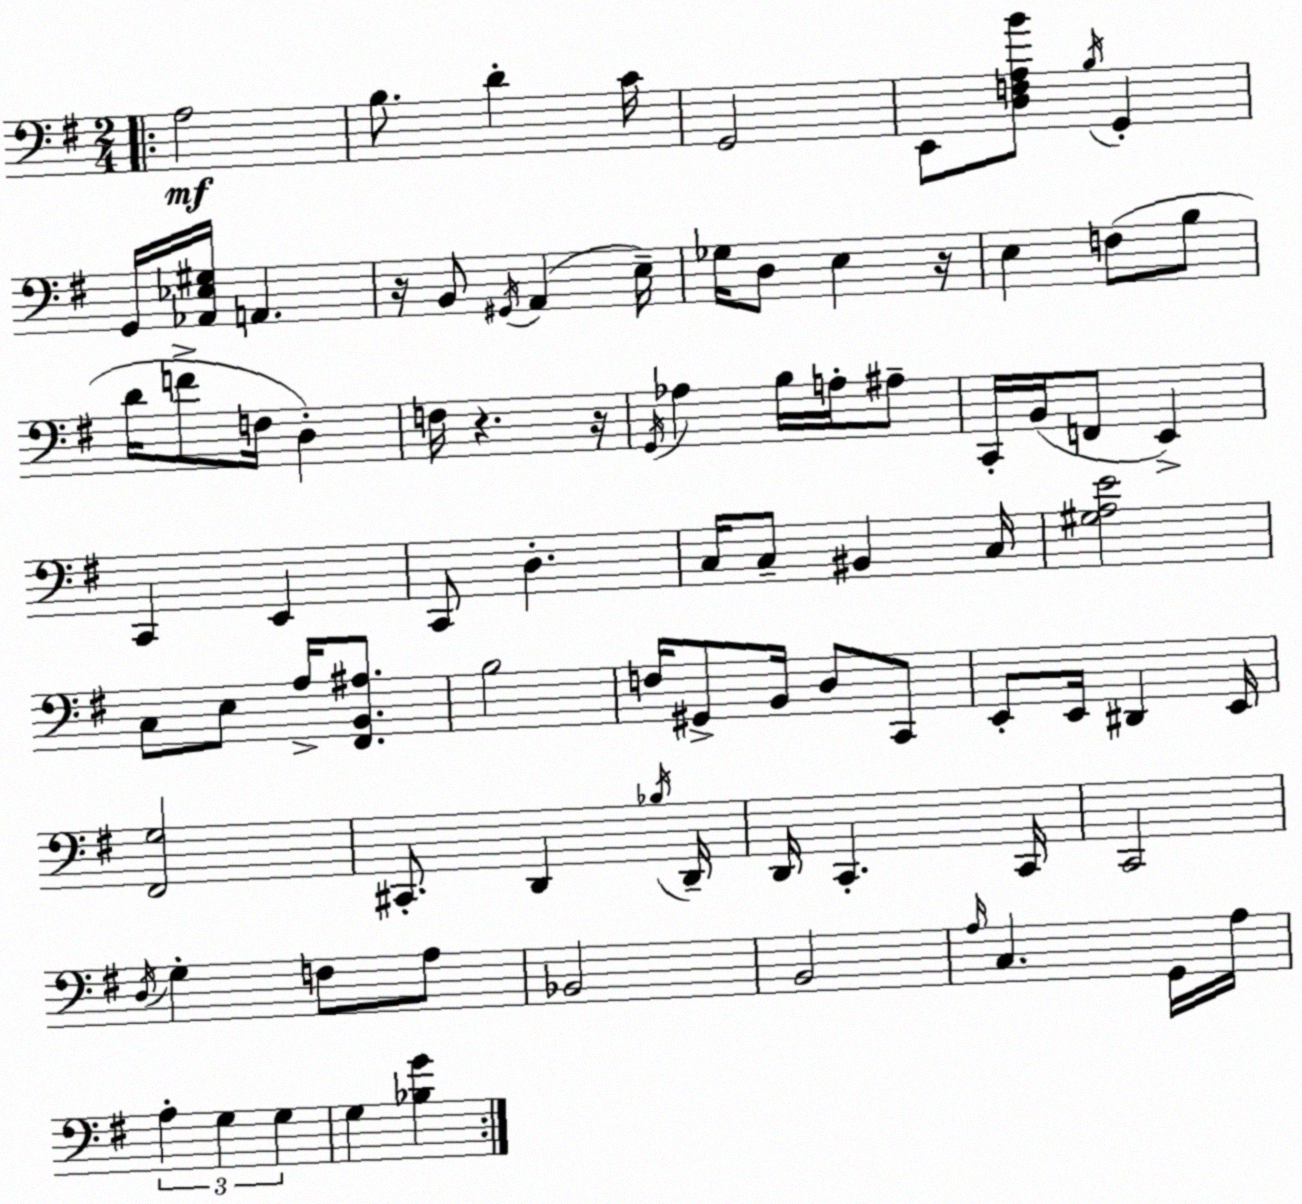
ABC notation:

X:1
T:
M:2/4
L:1/8
K:Em clef=bass
|: !mf!A,4 | B,3/2 .D2 C/2 | G,,4 | E,, [D,=F,A,B] {/B,/2} .G,,2 |
G,,/2 [_A,,_E,^G,]/2 =A,,3 | z/2 B,, {/^G,,/2} (A,,2 !tenuto!E,/2) | _G,/2 D, E,2 z/2 | E,2 (=F, B, |
D/2 !accent!=F =F,/2 .D,2) | =F,/2 z3 z/2 | {/G,,/2} _A,2 B,/2 .=A,/2 !tenuto!^A, | .C,,/2 (B,,/2 =F,, !accent!E,,2) |
C,,2 E,,2 | C,, .D,3 | C,/2 !tenuto!C, ^B,,2 C,/2 | [^G,A,E]4 |
C, E, !accent!A,/2 [F,,B,,^A,]3/2 | B,4 | =F,/2 !accent!^G,, B,,/2 D, C,, | .E,, E,,/2 ^D,,2 E,,/2 |
[F,,G,]4 | .^C,,3/2 D,,2 {/_B,/2} !tenuto!D,,/2 | D,,/2 .C,,3 C,,/2 | C,,4 |
{/D,/2} .G,2 =F, A, | _B,,4 | B,,4 | {A,/2} C,3 G,,/2 A,/2 |
(3.A,2 G,2 G,2 | G,2 [_B,G]2 :|